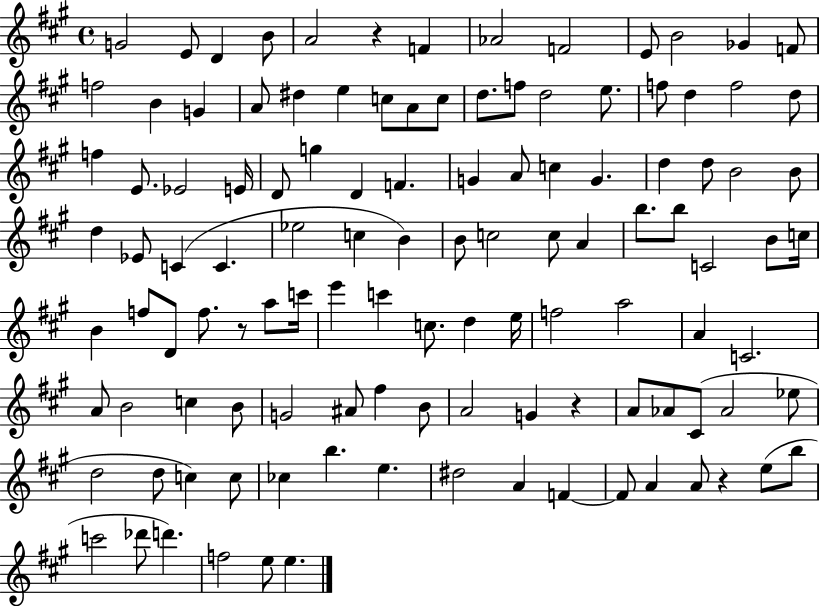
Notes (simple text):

G4/h E4/e D4/q B4/e A4/h R/q F4/q Ab4/h F4/h E4/e B4/h Gb4/q F4/e F5/h B4/q G4/q A4/e D#5/q E5/q C5/e A4/e C5/e D5/e. F5/e D5/h E5/e. F5/e D5/q F5/h D5/e F5/q E4/e. Eb4/h E4/s D4/e G5/q D4/q F4/q. G4/q A4/e C5/q G4/q. D5/q D5/e B4/h B4/e D5/q Eb4/e C4/q C4/q. Eb5/h C5/q B4/q B4/e C5/h C5/e A4/q B5/e. B5/e C4/h B4/e C5/s B4/q F5/e D4/e F5/e. R/e A5/e C6/s E6/q C6/q C5/e. D5/q E5/s F5/h A5/h A4/q C4/h. A4/e B4/h C5/q B4/e G4/h A#4/e F#5/q B4/e A4/h G4/q R/q A4/e Ab4/e C#4/e Ab4/h Eb5/e D5/h D5/e C5/q C5/e Cb5/q B5/q. E5/q. D#5/h A4/q F4/q F4/e A4/q A4/e R/q E5/e B5/e C6/h Db6/e D6/q. F5/h E5/e E5/q.